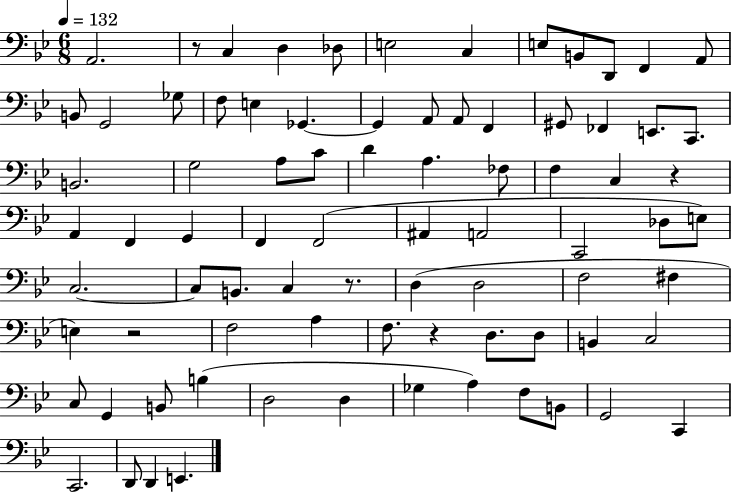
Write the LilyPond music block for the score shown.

{
  \clef bass
  \numericTimeSignature
  \time 6/8
  \key bes \major
  \tempo 4 = 132
  a,2. | r8 c4 d4 des8 | e2 c4 | e8 b,8 d,8 f,4 a,8 | \break b,8 g,2 ges8 | f8 e4 ges,4.~ | ges,4 a,8 a,8 f,4 | gis,8 fes,4 e,8. c,8. | \break b,2. | g2 a8 c'8 | d'4 a4. fes8 | f4 c4 r4 | \break a,4 f,4 g,4 | f,4 f,2( | ais,4 a,2 | c,2 des8 e8) | \break c2.~ | c8 b,8. c4 r8. | d4( d2 | f2 fis4 | \break e4) r2 | f2 a4 | f8. r4 d8. d8 | b,4 c2 | \break c8 g,4 b,8 b4( | d2 d4 | ges4 a4) f8 b,8 | g,2 c,4 | \break c,2. | d,8 d,4 e,4. | \bar "|."
}